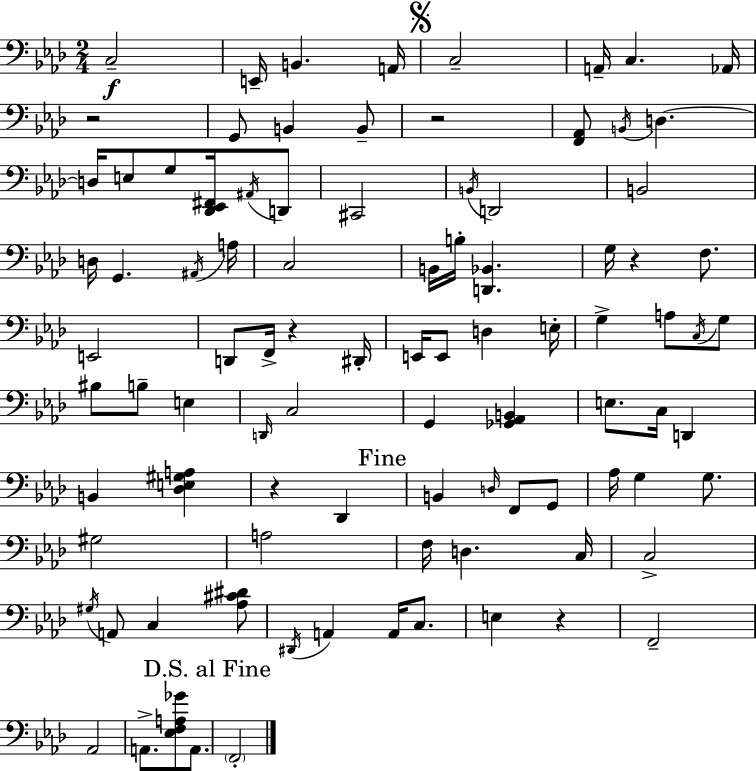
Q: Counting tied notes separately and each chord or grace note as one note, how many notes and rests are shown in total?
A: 93